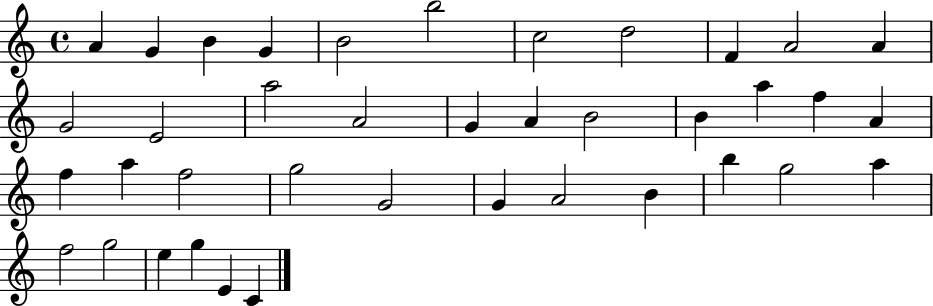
X:1
T:
M:C
L:1/8
K:C
A2 G2 B2 G2 | B4 b4 | c4 d4 | F2 A4 A2 |
G4 E4 | a4 A4 | G2 A2 B4 | B2 a2 f2 A2 |
f2 a2 f4 | g4 G4 | G2 A4 B2 | b2 g4 a2 |
f4 g4 | e2 g2 E2 C2 |]